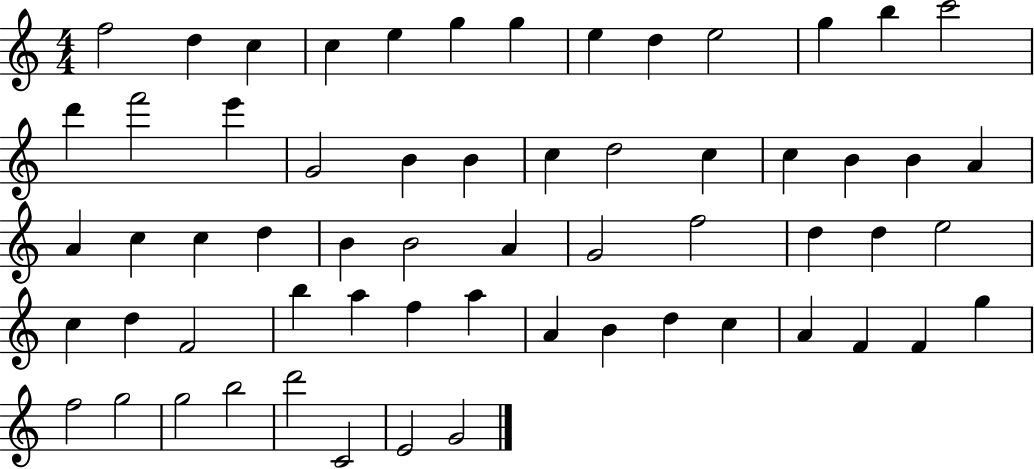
X:1
T:
M:4/4
L:1/8
K:C
f4 d2 c2 | c2 e2 g2 g2 | e2 d2 e4 | g2 b2 c'4 |
d'2 f'4 e'2 | G4 B2 B2 | c2 d4 c2 | c2 B2 B2 A2 |
A2 c2 c2 d2 | B2 B4 A2 | G4 f4 | d2 d2 e4 |
c2 d2 F4 | b2 a2 f2 a2 | A2 B2 d2 c2 | A2 F2 F2 g2 |
f4 g4 | g4 b4 | d'4 C4 | E4 G4 |]